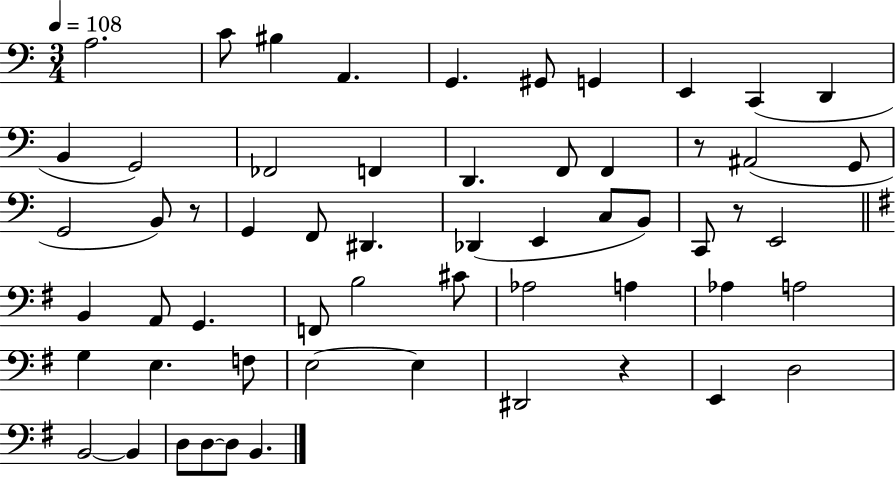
X:1
T:
M:3/4
L:1/8
Q:1/4=108
K:C clef=bass
A,6 | C ^B,2 A,,3 | G,,3 ^G,, =G,,2 | E,,2 (C,,2 D,,2 |
B,,2 G,,4) | _F,,4 =F,,2 | D,,3 F,, F,,2 | z (^A,,4 G,, |
G,,4 B,,) z | G,,2 F,, ^D,,3 | (_D,,2 E,,2 C, B,,) | C,, z E,,4 ||
K:G clef=bass
B,,2 A,, G,,3 | =F,, B,4 ^C | _A,4 =A,2 | _A,2 =A,4 |
G,2 E,3 =F, | E,4- E,2 | ^D,,4 z2 | E,,2 D,4 |
B,,4- B,,2 | D, D,- D, B,,3 |]